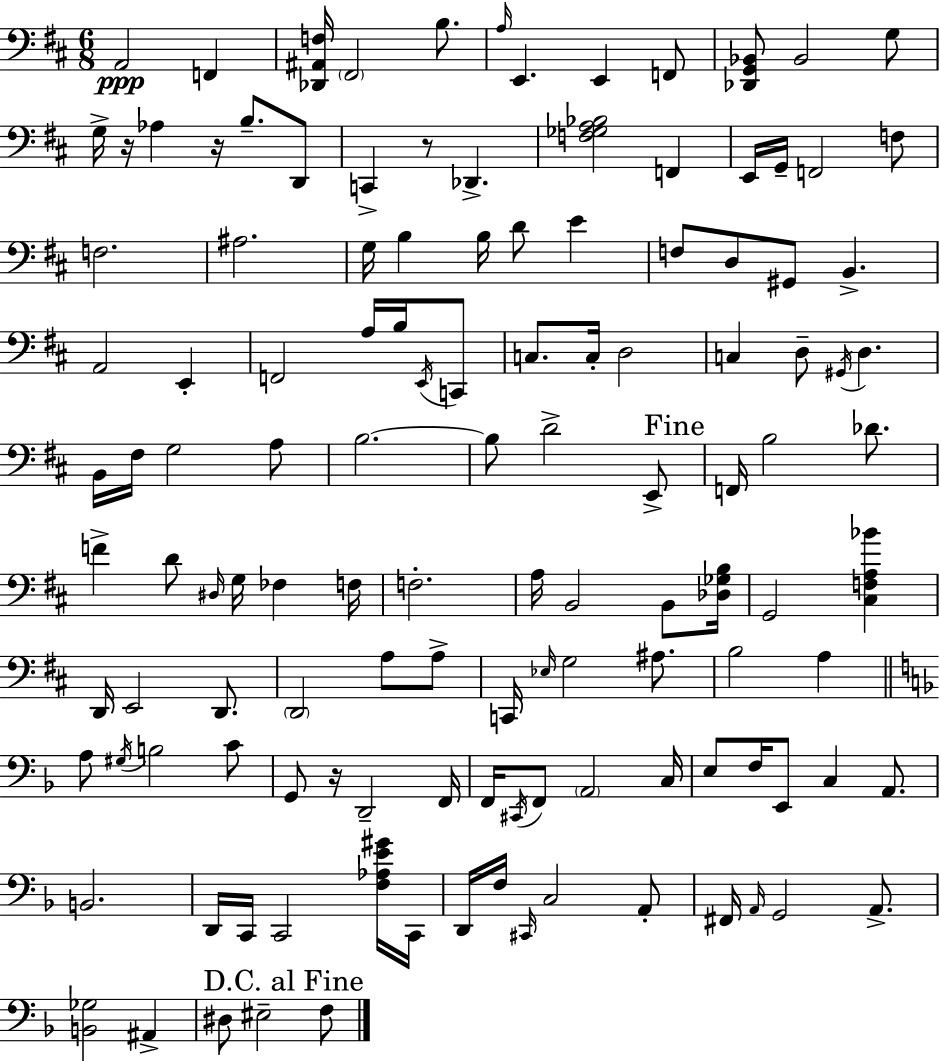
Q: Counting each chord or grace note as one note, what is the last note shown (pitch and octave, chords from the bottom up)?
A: F3